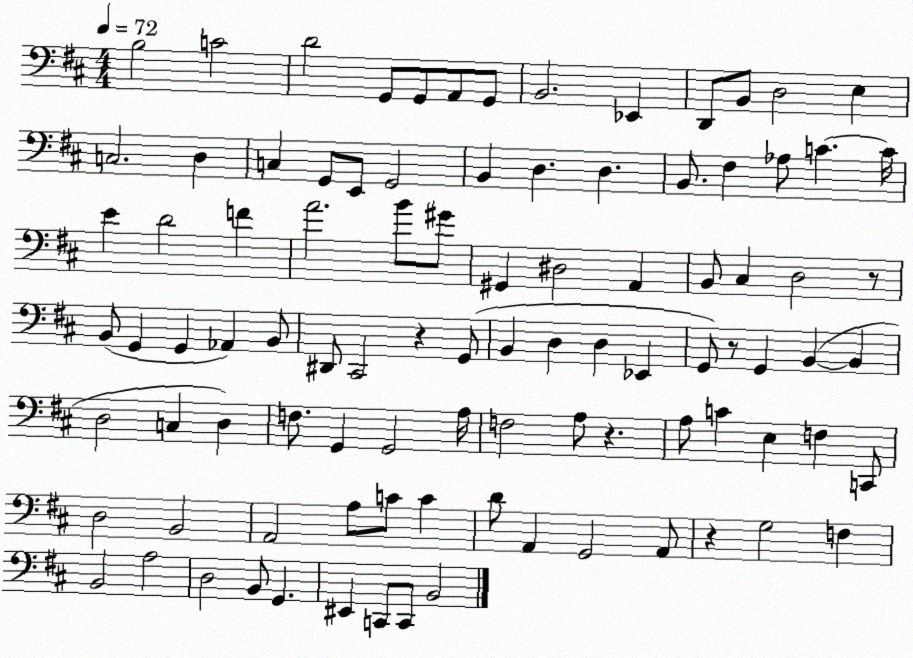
X:1
T:
M:4/4
L:1/8
Q:1/4=72
K:D clef=bass
B,4 =C4 | D4 G,, G,, A,, G,, | B,,6 _E,,2 | D,, B,, D,4 E,2 |
=C,6 D,2 | =C,2 G,, E,, G,,4 | B,,2 D,3 D,3 | B,,3/2 F,2 _A, =C3- =C/2 |
E2 D4 =F2 | A6 B ^G | ^G,,2 ^D,4 A,,2 | B,, C,2 D,4 z |
(B,, G,,2 G,,2 _A,,2) B,, | ^D,, C,,4 z2 (G,, | B,,2 D,2 D,2 _E,,2 | G,,) z G,,2 (B,,2- B,,2 |
D,4 =C,2 D,2) | =F,3/2 G,,2 G,,4 A,/2 | =F,4 A, z3 | A, =C2 E,2 =F,2 =C,, |
D,4 B,,4 | A,,4 A, =C =C2 | D A,,2 G,,4 A,, | z2 G,4 =F,2 |
B,,4 A,4 | D,4 B,, G,,3 | ^E,,2 =C,, =C,, B,,4 |]